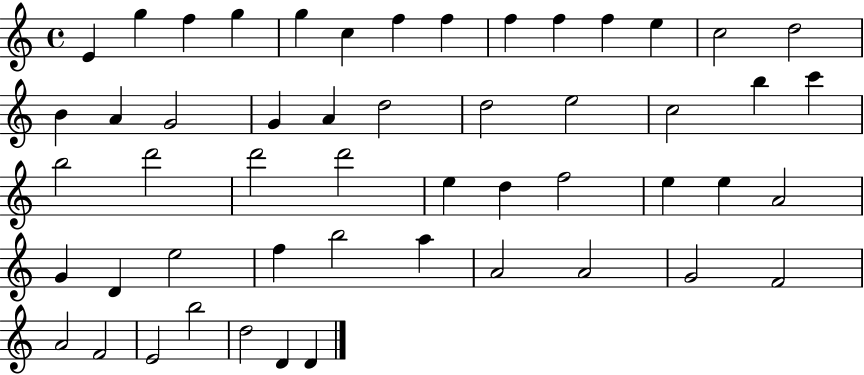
X:1
T:
M:C
L:1/8
K:C
E2 g2 f2 g2 | g2 c2 f2 f2 | f2 f2 f2 e2 | c4 d4 |
B2 A2 G4 | G2 A2 d4 | d4 e4 | c4 b2 c'2 |
b4 d'4 | d'4 d'4 | e2 d2 f4 | e2 e2 A4 |
G2 D2 e4 | f2 b4 a2 | A4 A4 | G4 F4 |
A4 F4 | E4 b4 | d4 D2 D2 |]